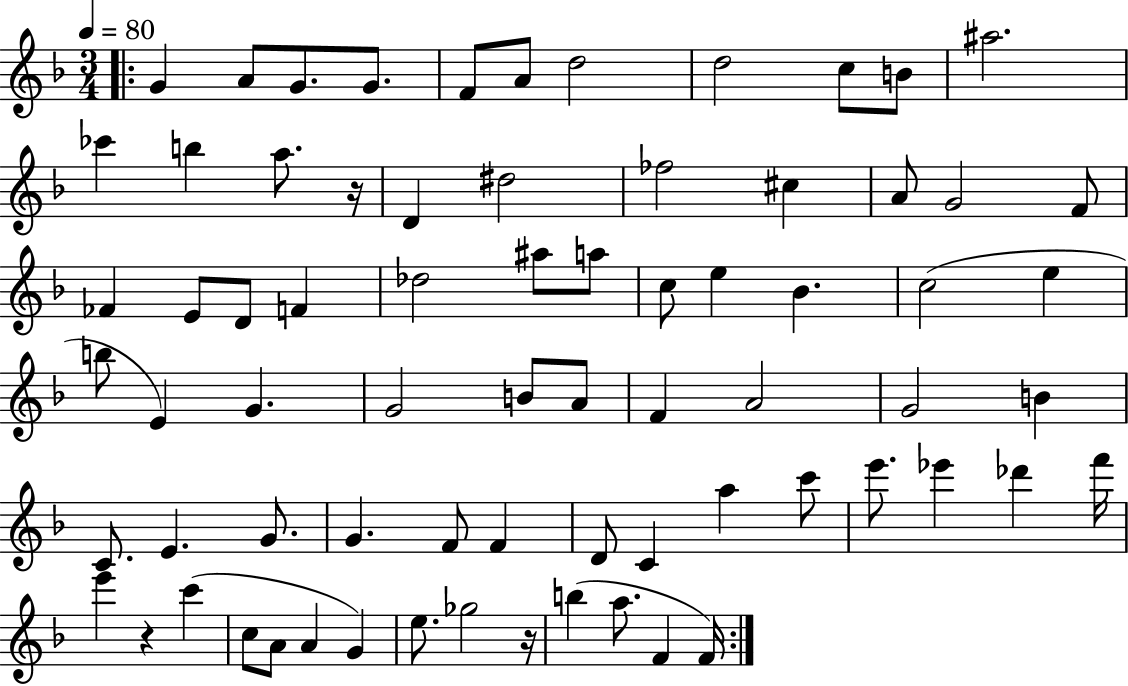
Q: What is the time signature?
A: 3/4